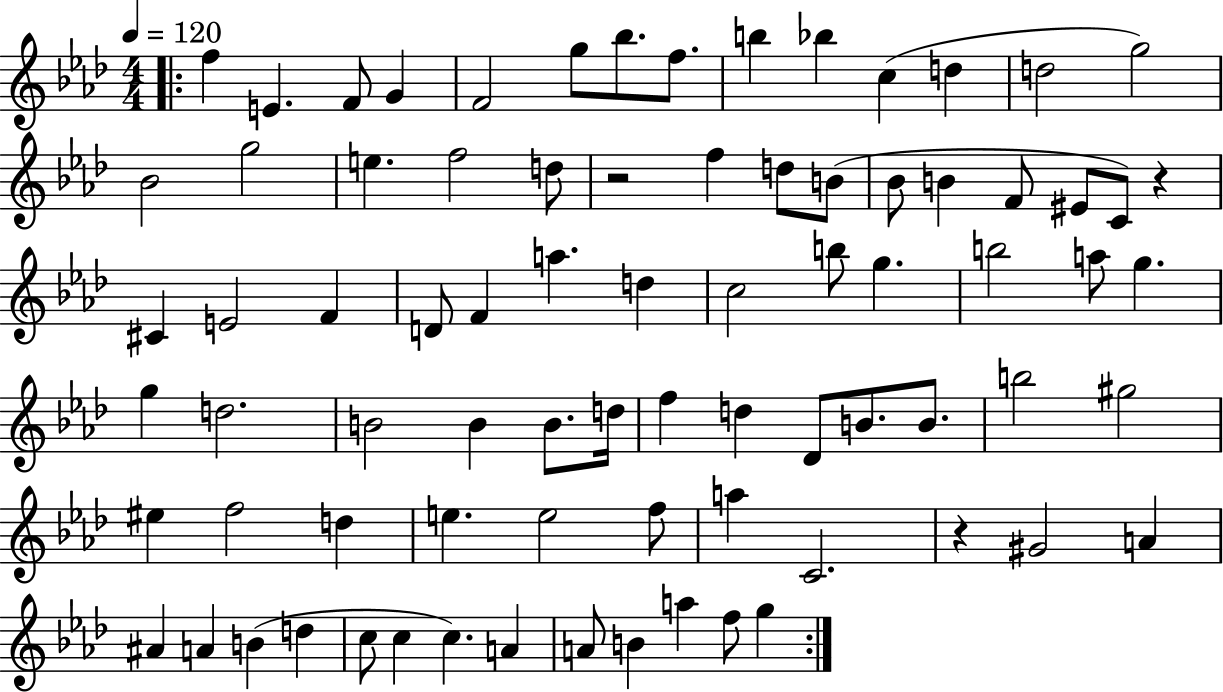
F5/q E4/q. F4/e G4/q F4/h G5/e Bb5/e. F5/e. B5/q Bb5/q C5/q D5/q D5/h G5/h Bb4/h G5/h E5/q. F5/h D5/e R/h F5/q D5/e B4/e Bb4/e B4/q F4/e E#4/e C4/e R/q C#4/q E4/h F4/q D4/e F4/q A5/q. D5/q C5/h B5/e G5/q. B5/h A5/e G5/q. G5/q D5/h. B4/h B4/q B4/e. D5/s F5/q D5/q Db4/e B4/e. B4/e. B5/h G#5/h E#5/q F5/h D5/q E5/q. E5/h F5/e A5/q C4/h. R/q G#4/h A4/q A#4/q A4/q B4/q D5/q C5/e C5/q C5/q. A4/q A4/e B4/q A5/q F5/e G5/q